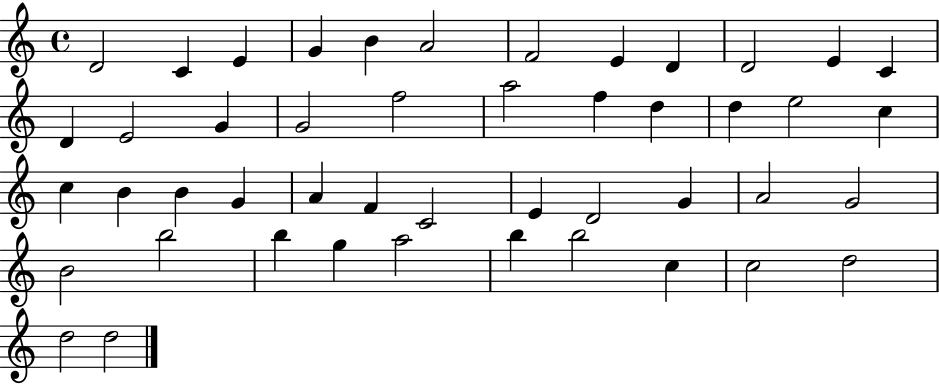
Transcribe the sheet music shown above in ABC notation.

X:1
T:
M:C
L:1/8
K:C
D4 C2 E2 | G2 B2 A4 | F4 E2 D2 | D4 E2 C2 |
D2 E4 G2 | G4 f4 | a4 f2 d2 | d2 e4 c2 |
c2 B2 B2 G2 | A2 F2 C4 | E2 D4 G2 | A4 G4 |
B4 b4 | b2 g2 a4 | b2 b4 c2 | c4 d4 |
d4 d4 |]